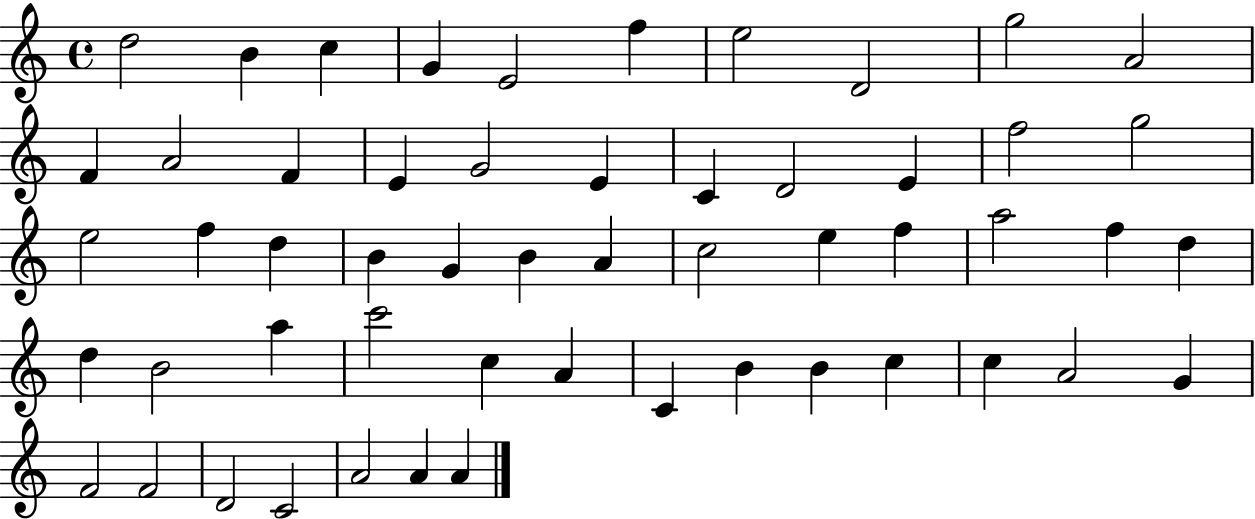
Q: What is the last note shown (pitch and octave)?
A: A4